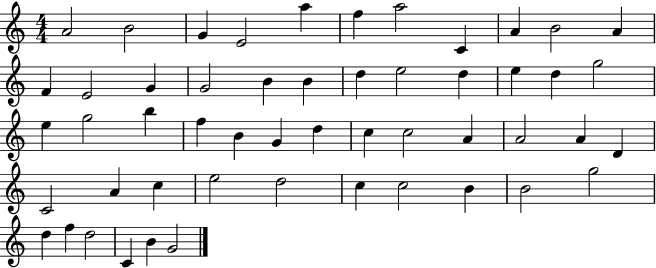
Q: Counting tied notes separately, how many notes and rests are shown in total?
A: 52